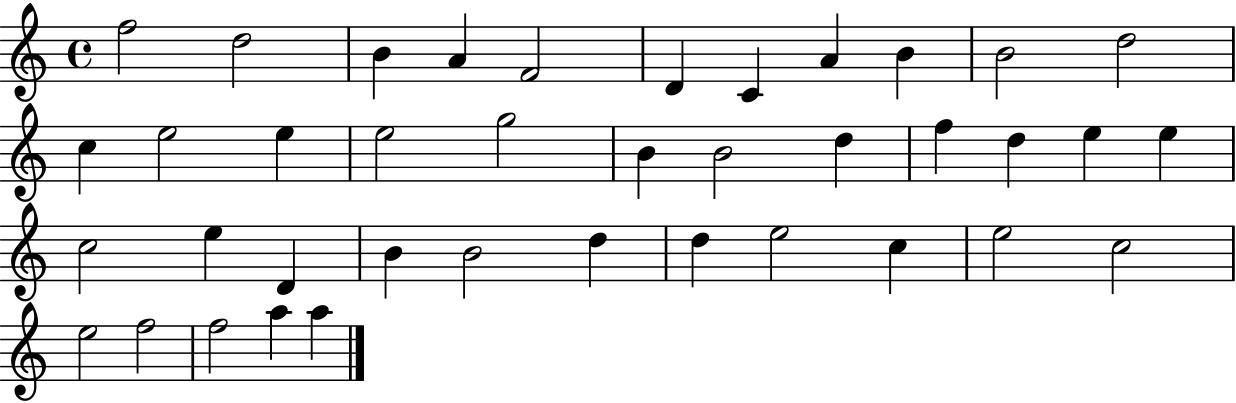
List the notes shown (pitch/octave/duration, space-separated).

F5/h D5/h B4/q A4/q F4/h D4/q C4/q A4/q B4/q B4/h D5/h C5/q E5/h E5/q E5/h G5/h B4/q B4/h D5/q F5/q D5/q E5/q E5/q C5/h E5/q D4/q B4/q B4/h D5/q D5/q E5/h C5/q E5/h C5/h E5/h F5/h F5/h A5/q A5/q